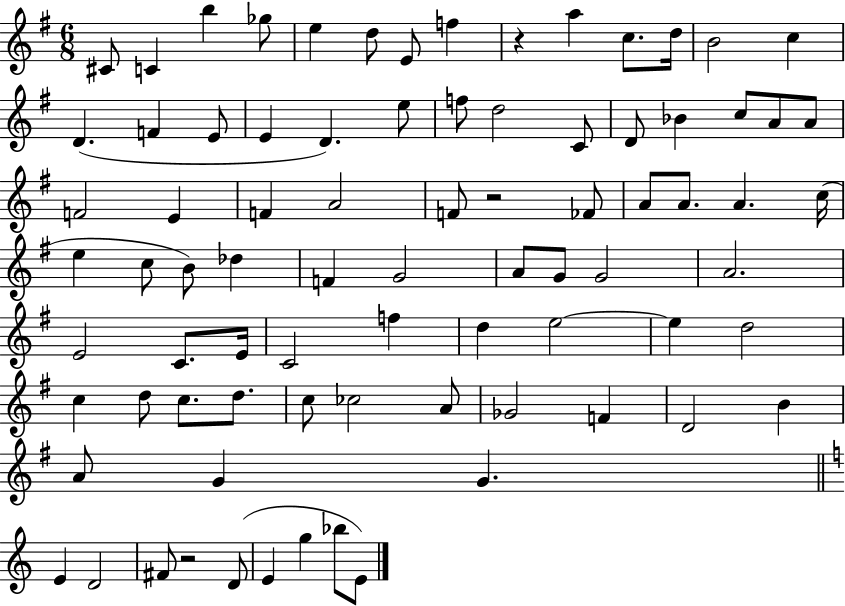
C#4/e C4/q B5/q Gb5/e E5/q D5/e E4/e F5/q R/q A5/q C5/e. D5/s B4/h C5/q D4/q. F4/q E4/e E4/q D4/q. E5/e F5/e D5/h C4/e D4/e Bb4/q C5/e A4/e A4/e F4/h E4/q F4/q A4/h F4/e R/h Fb4/e A4/e A4/e. A4/q. C5/s E5/q C5/e B4/e Db5/q F4/q G4/h A4/e G4/e G4/h A4/h. E4/h C4/e. E4/s C4/h F5/q D5/q E5/h E5/q D5/h C5/q D5/e C5/e. D5/e. C5/e Cb5/h A4/e Gb4/h F4/q D4/h B4/q A4/e G4/q G4/q. E4/q D4/h F#4/e R/h D4/e E4/q G5/q Bb5/e E4/e